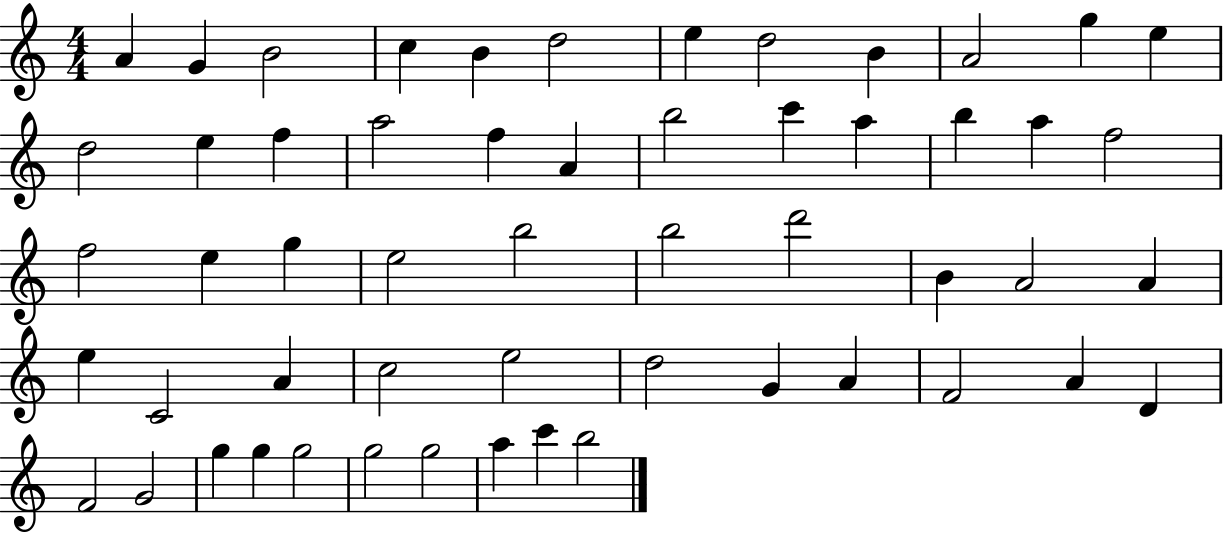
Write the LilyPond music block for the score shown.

{
  \clef treble
  \numericTimeSignature
  \time 4/4
  \key c \major
  a'4 g'4 b'2 | c''4 b'4 d''2 | e''4 d''2 b'4 | a'2 g''4 e''4 | \break d''2 e''4 f''4 | a''2 f''4 a'4 | b''2 c'''4 a''4 | b''4 a''4 f''2 | \break f''2 e''4 g''4 | e''2 b''2 | b''2 d'''2 | b'4 a'2 a'4 | \break e''4 c'2 a'4 | c''2 e''2 | d''2 g'4 a'4 | f'2 a'4 d'4 | \break f'2 g'2 | g''4 g''4 g''2 | g''2 g''2 | a''4 c'''4 b''2 | \break \bar "|."
}